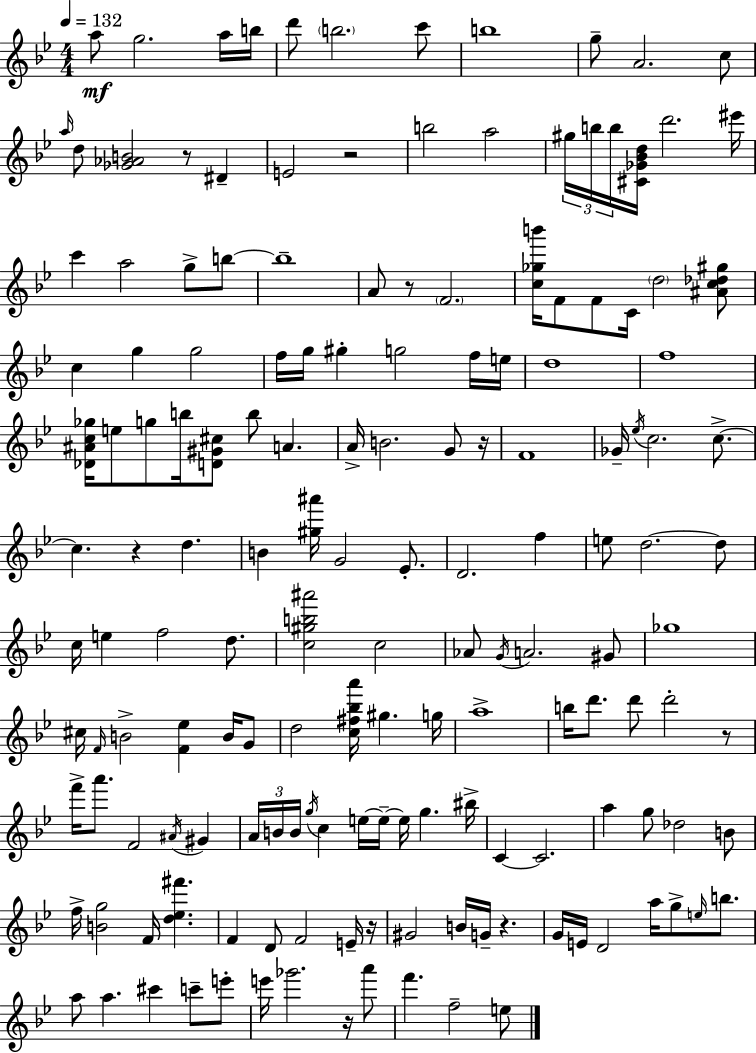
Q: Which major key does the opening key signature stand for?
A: Bb major